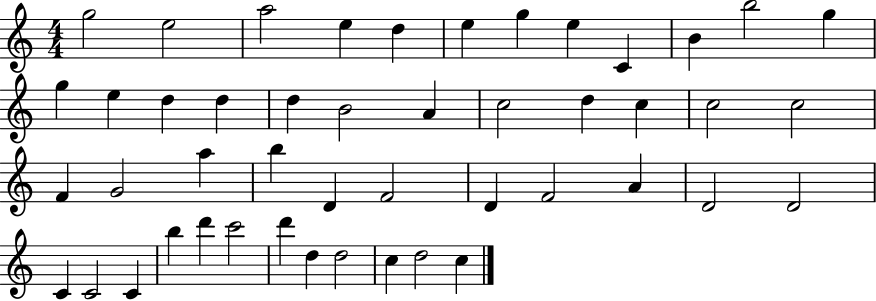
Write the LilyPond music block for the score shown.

{
  \clef treble
  \numericTimeSignature
  \time 4/4
  \key c \major
  g''2 e''2 | a''2 e''4 d''4 | e''4 g''4 e''4 c'4 | b'4 b''2 g''4 | \break g''4 e''4 d''4 d''4 | d''4 b'2 a'4 | c''2 d''4 c''4 | c''2 c''2 | \break f'4 g'2 a''4 | b''4 d'4 f'2 | d'4 f'2 a'4 | d'2 d'2 | \break c'4 c'2 c'4 | b''4 d'''4 c'''2 | d'''4 d''4 d''2 | c''4 d''2 c''4 | \break \bar "|."
}